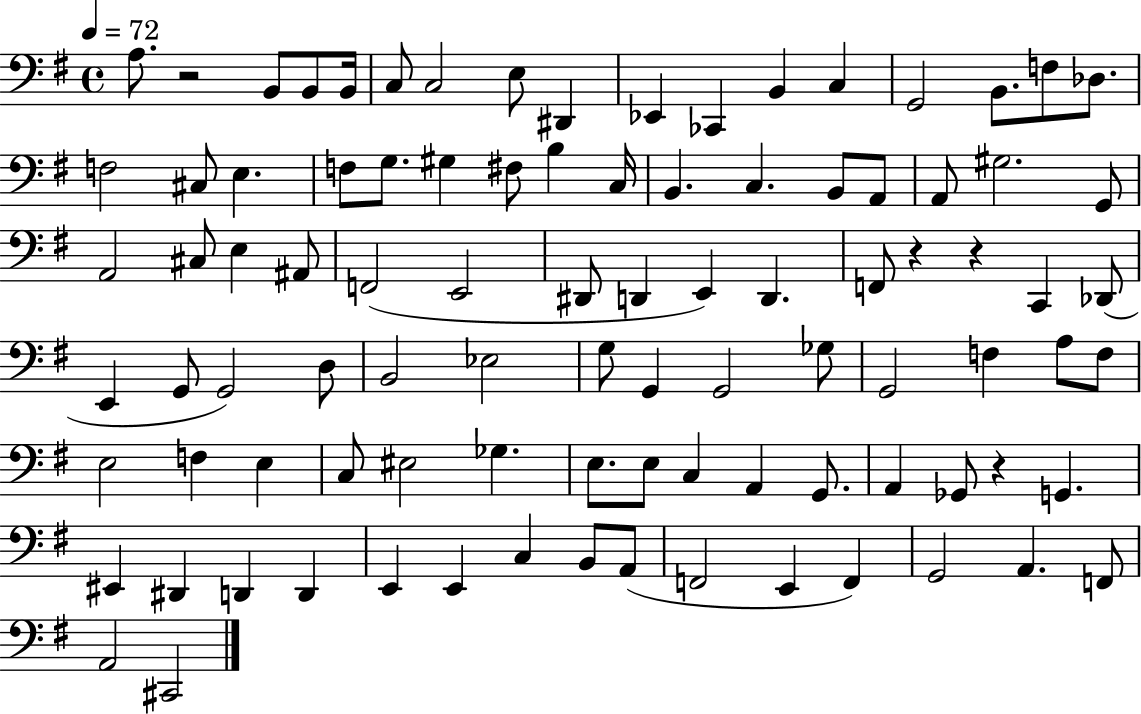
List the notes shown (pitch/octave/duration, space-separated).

A3/e. R/h B2/e B2/e B2/s C3/e C3/h E3/e D#2/q Eb2/q Cb2/q B2/q C3/q G2/h B2/e. F3/e Db3/e. F3/h C#3/e E3/q. F3/e G3/e. G#3/q F#3/e B3/q C3/s B2/q. C3/q. B2/e A2/e A2/e G#3/h. G2/e A2/h C#3/e E3/q A#2/e F2/h E2/h D#2/e D2/q E2/q D2/q. F2/e R/q R/q C2/q Db2/e E2/q G2/e G2/h D3/e B2/h Eb3/h G3/e G2/q G2/h Gb3/e G2/h F3/q A3/e F3/e E3/h F3/q E3/q C3/e E#3/h Gb3/q. E3/e. E3/e C3/q A2/q G2/e. A2/q Gb2/e R/q G2/q. E#2/q D#2/q D2/q D2/q E2/q E2/q C3/q B2/e A2/e F2/h E2/q F2/q G2/h A2/q. F2/e A2/h C#2/h